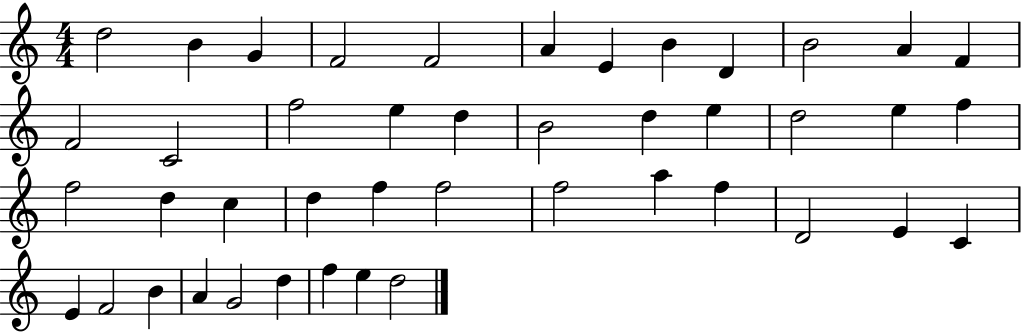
D5/h B4/q G4/q F4/h F4/h A4/q E4/q B4/q D4/q B4/h A4/q F4/q F4/h C4/h F5/h E5/q D5/q B4/h D5/q E5/q D5/h E5/q F5/q F5/h D5/q C5/q D5/q F5/q F5/h F5/h A5/q F5/q D4/h E4/q C4/q E4/q F4/h B4/q A4/q G4/h D5/q F5/q E5/q D5/h